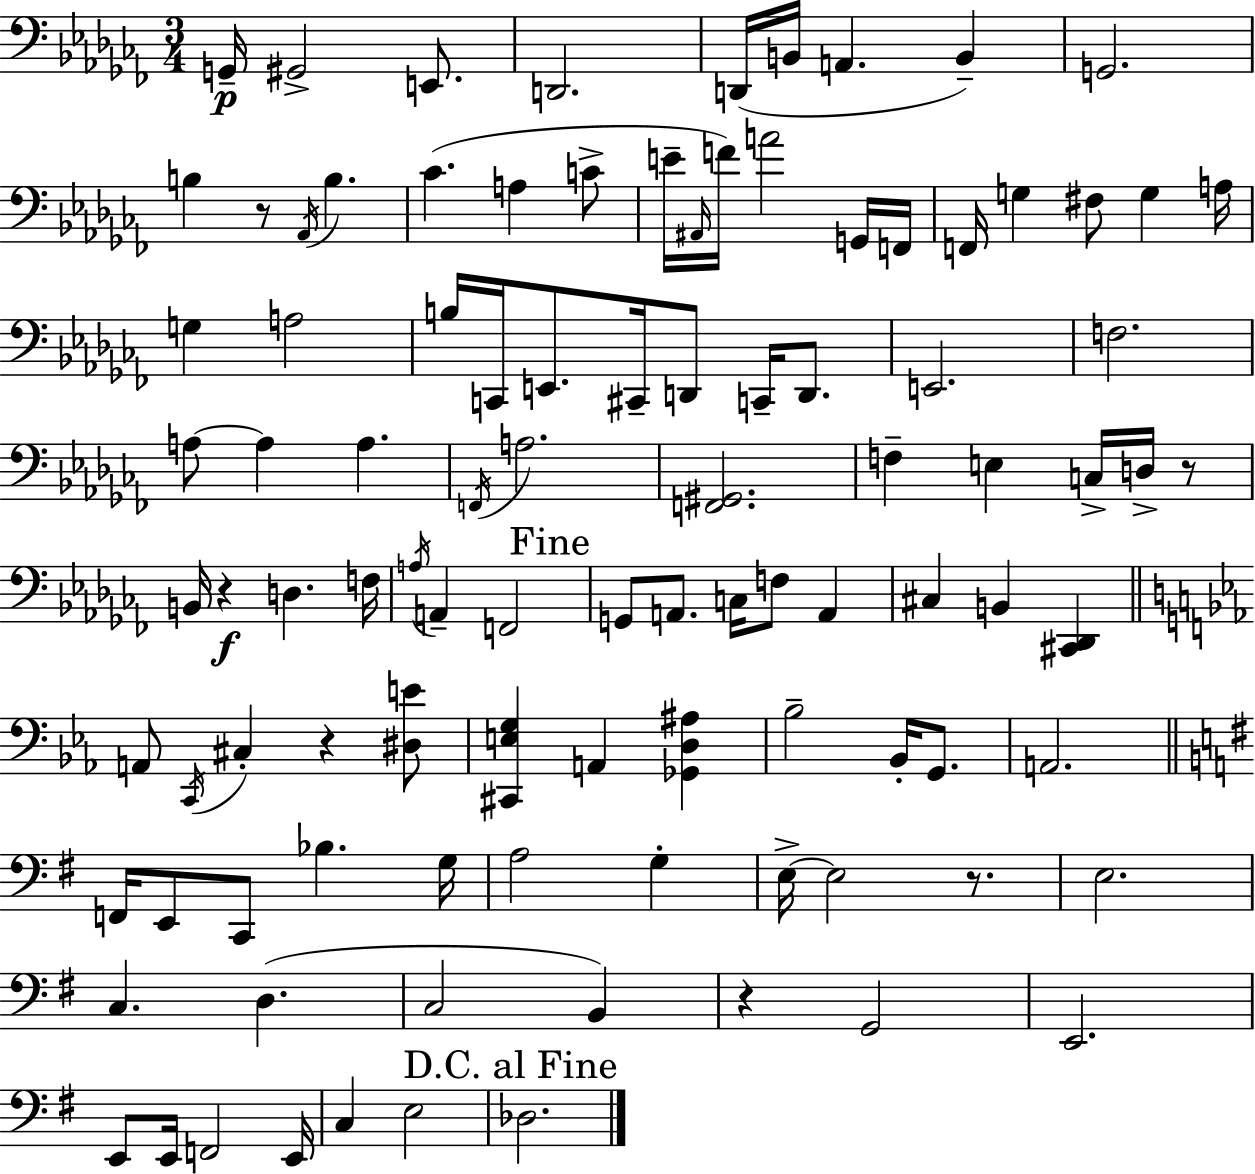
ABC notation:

X:1
T:
M:3/4
L:1/8
K:Abm clef=bass
!p!!tenuto!=G,,/2 !accent!^G,,4 =E,,3/2 | =D,,6 | (=D,,/2 =B,,/2 =A,,3 !tenuto!=B,,2) | =G,,6 |
=B,2 z {/A,,/2} =B,3 | (C3 =A,2 !accent!=C | !tenuto!=E/2 {^A,,/2} =F/2) =A4 =G,,/2 =F,,/2 | =F,,/2 =G,2 ^F, =G,2 =A,/2 |
=G,2 =A,4 | =B,/2 =C,,/2 =E,,3/2 !tenuto!^C,,/2 =D,, !tenuto!=C,,/2 =D,,3/2 | =E,,6 | =F,6 |
=A,- =A,2 =A,3 | {/=F,,/2} =A,6 | [=F,,^G,,]6 | !tenuto!=F,2 =E,2 !accent!=C,/2 !accent!=D,/2 z |
=B,,/2 !f!z2 =D,3 =F,/2 | {/=A,/2} !tenuto!=A,,2 =F,,4 "^Fine"| =G,, =A,,3/2 =C,/2 =F, =A,,2 | ^C,2 =B,,2 [^C,,D,,]2 ||
K:Cm clef=bass
=A,, {/C,,/2} .^C,2 z2 [^D,=E] | [^C,,=E,G,]2 =A,,2 [_G,,D,^A,]2 | !tenuto!B,4 .B,,/2 G,,3/2 | =A,,6 ||
K:G clef=bass
=F,,/2 E,, C,, _B,3 G,/2 | A,4 .G,2 | !accent!E,/2- E,4 z3/2 | E,6 |
C,3 (D,3 | C,4 B,,2) | z2 G,,4 | E,,6 |
E,, E,,/2 =F,,4 E,,/2 | C,2 E,4 | _D,6 "^D.C. al Fine"|]